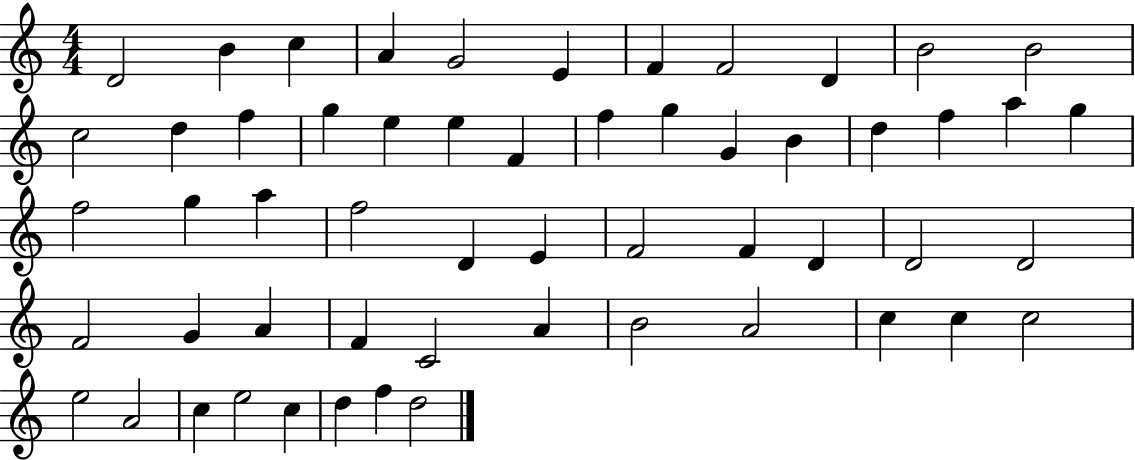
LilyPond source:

{
  \clef treble
  \numericTimeSignature
  \time 4/4
  \key c \major
  d'2 b'4 c''4 | a'4 g'2 e'4 | f'4 f'2 d'4 | b'2 b'2 | \break c''2 d''4 f''4 | g''4 e''4 e''4 f'4 | f''4 g''4 g'4 b'4 | d''4 f''4 a''4 g''4 | \break f''2 g''4 a''4 | f''2 d'4 e'4 | f'2 f'4 d'4 | d'2 d'2 | \break f'2 g'4 a'4 | f'4 c'2 a'4 | b'2 a'2 | c''4 c''4 c''2 | \break e''2 a'2 | c''4 e''2 c''4 | d''4 f''4 d''2 | \bar "|."
}